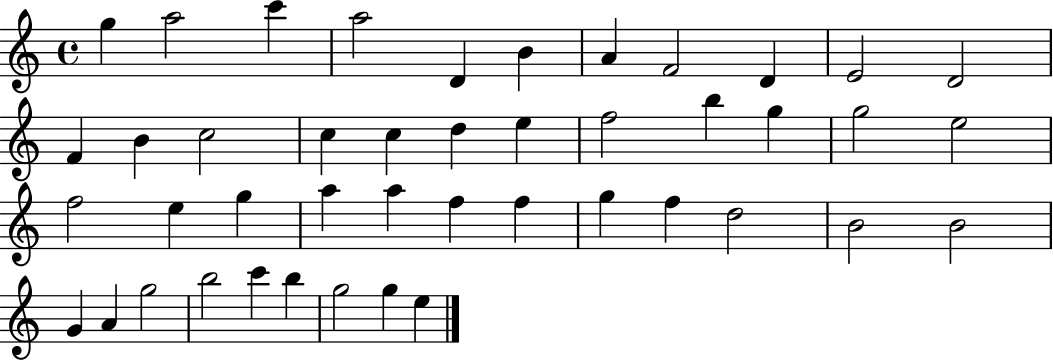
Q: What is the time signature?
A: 4/4